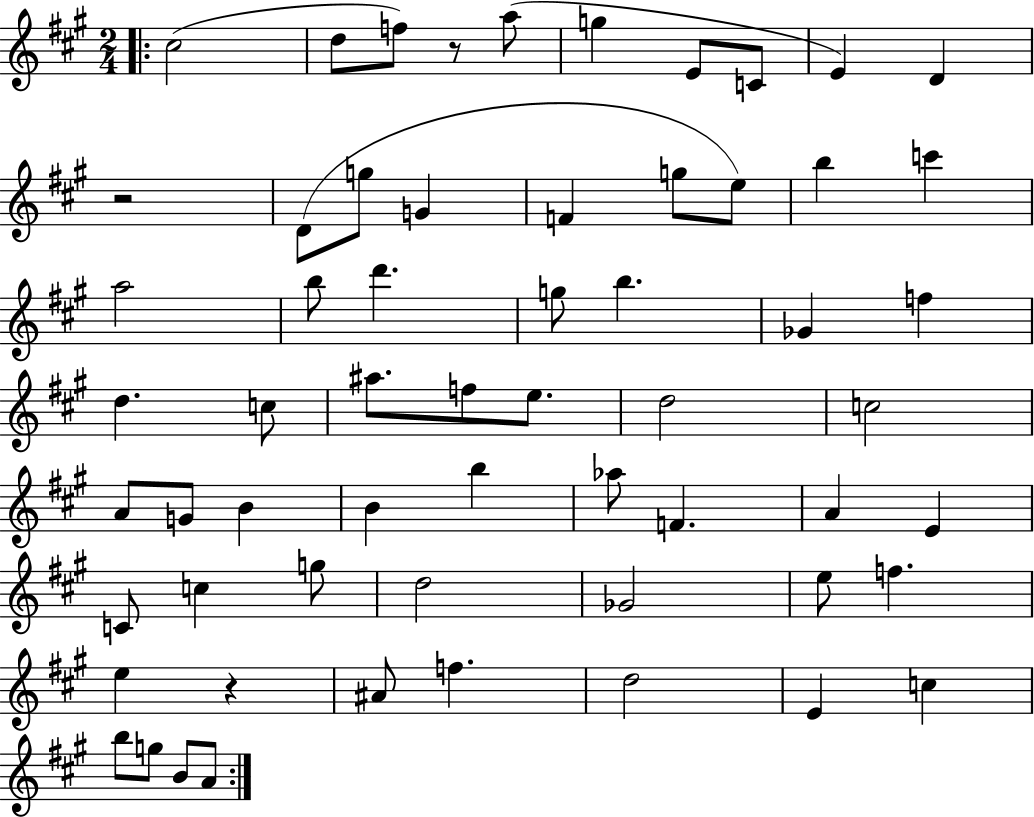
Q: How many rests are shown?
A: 3